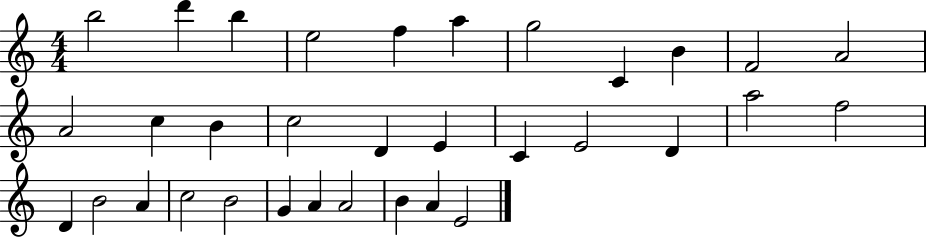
X:1
T:
M:4/4
L:1/8
K:C
b4 d'2 b2 | e4 f2 a2 | g4 C2 B2 | F4 A4 |
A4 c2 B2 | c4 D2 E2 | C2 E4 D2 | a4 f4 |
D2 B4 A2 | c4 B4 | G2 A2 A4 | B2 A2 E4 |]